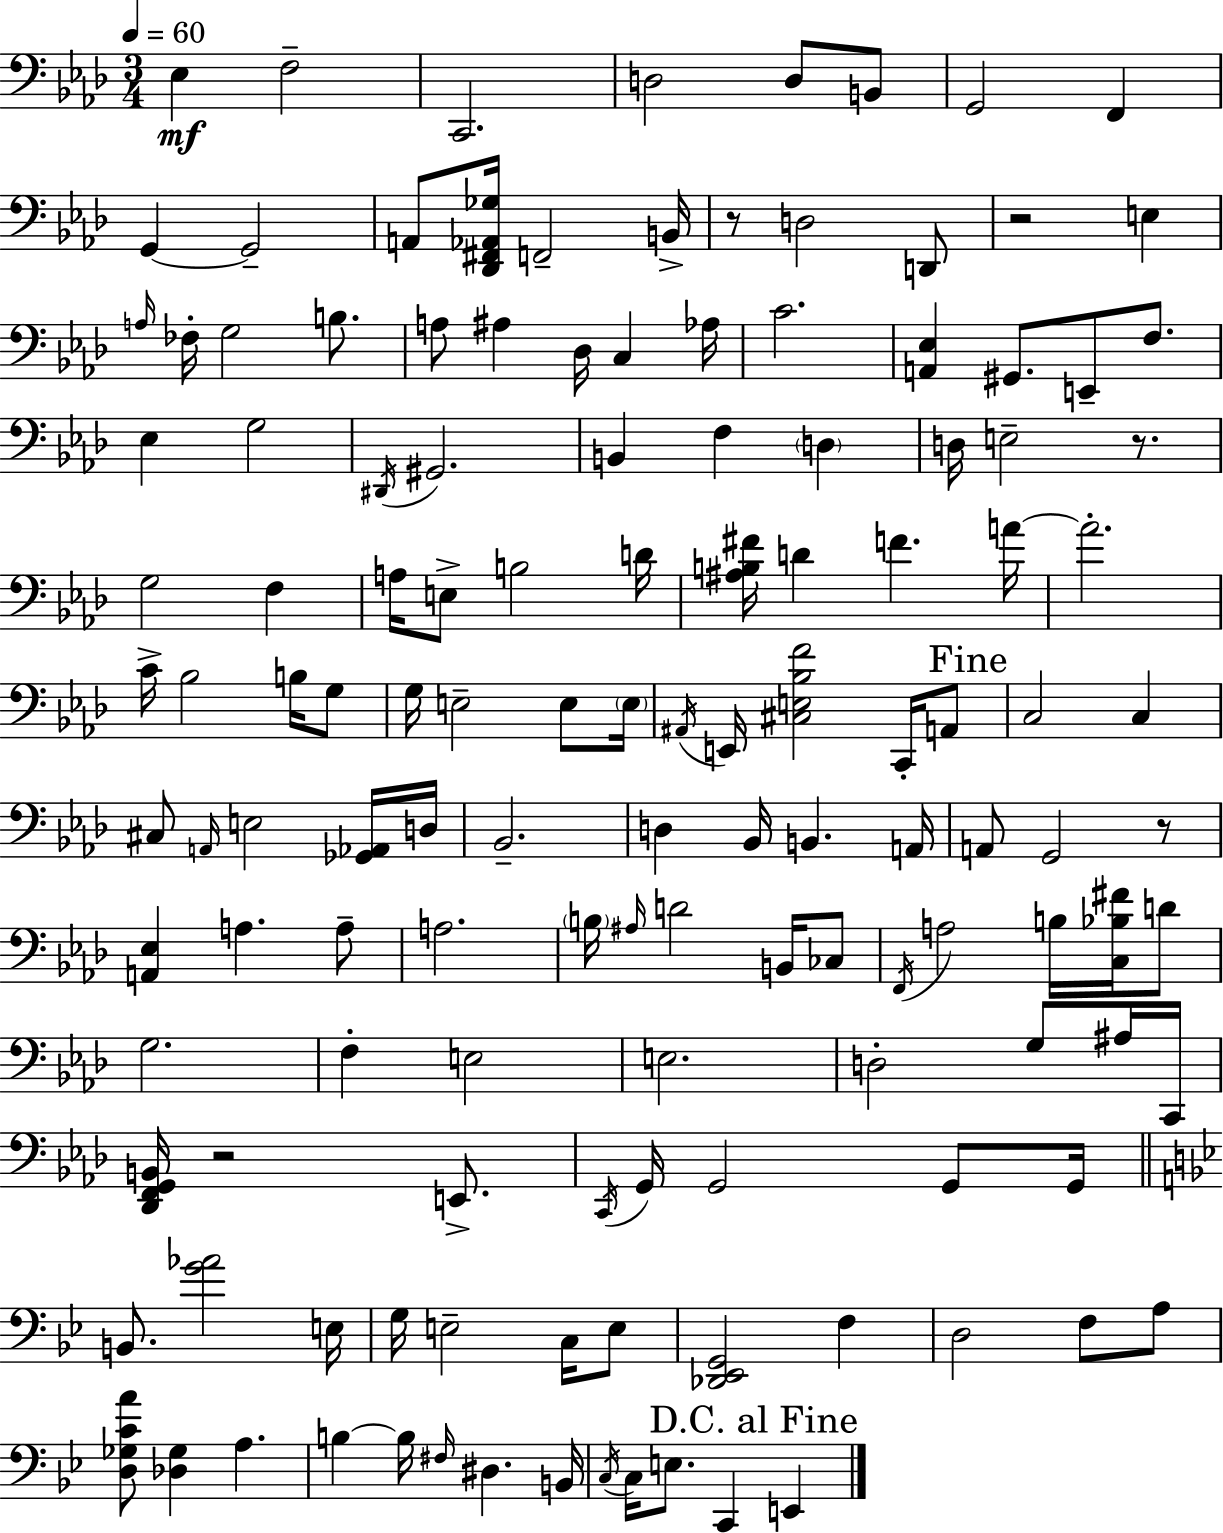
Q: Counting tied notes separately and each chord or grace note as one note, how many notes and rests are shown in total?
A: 137